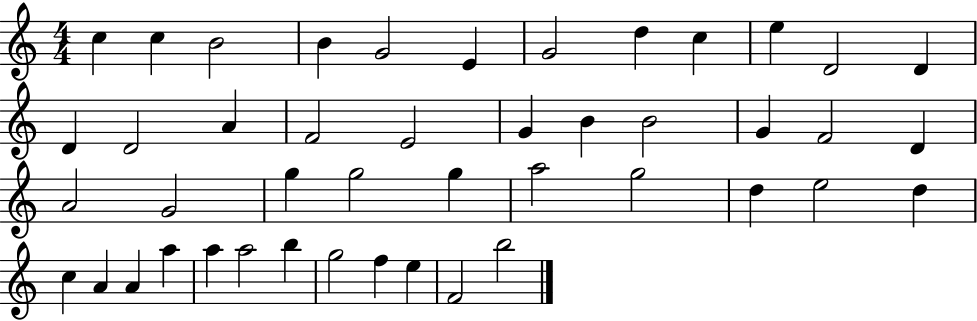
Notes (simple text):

C5/q C5/q B4/h B4/q G4/h E4/q G4/h D5/q C5/q E5/q D4/h D4/q D4/q D4/h A4/q F4/h E4/h G4/q B4/q B4/h G4/q F4/h D4/q A4/h G4/h G5/q G5/h G5/q A5/h G5/h D5/q E5/h D5/q C5/q A4/q A4/q A5/q A5/q A5/h B5/q G5/h F5/q E5/q F4/h B5/h